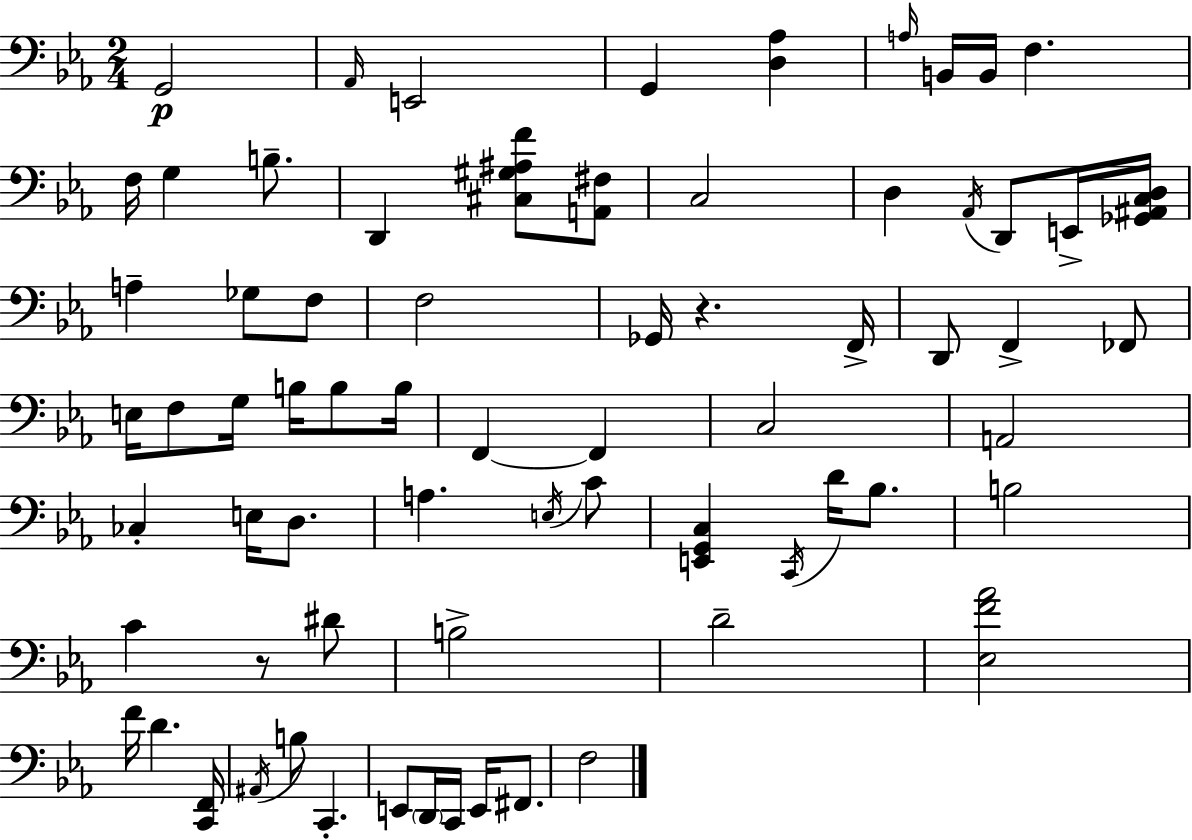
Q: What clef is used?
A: bass